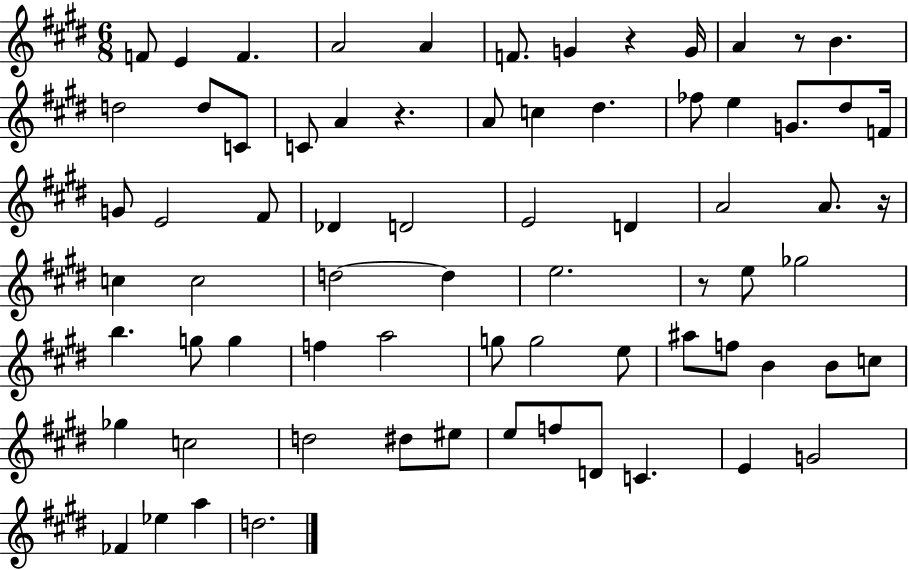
F4/e E4/q F4/q. A4/h A4/q F4/e. G4/q R/q G4/s A4/q R/e B4/q. D5/h D5/e C4/e C4/e A4/q R/q. A4/e C5/q D#5/q. Fb5/e E5/q G4/e. D#5/e F4/s G4/e E4/h F#4/e Db4/q D4/h E4/h D4/q A4/h A4/e. R/s C5/q C5/h D5/h D5/q E5/h. R/e E5/e Gb5/h B5/q. G5/e G5/q F5/q A5/h G5/e G5/h E5/e A#5/e F5/e B4/q B4/e C5/e Gb5/q C5/h D5/h D#5/e E#5/e E5/e F5/e D4/e C4/q. E4/q G4/h Fb4/q Eb5/q A5/q D5/h.